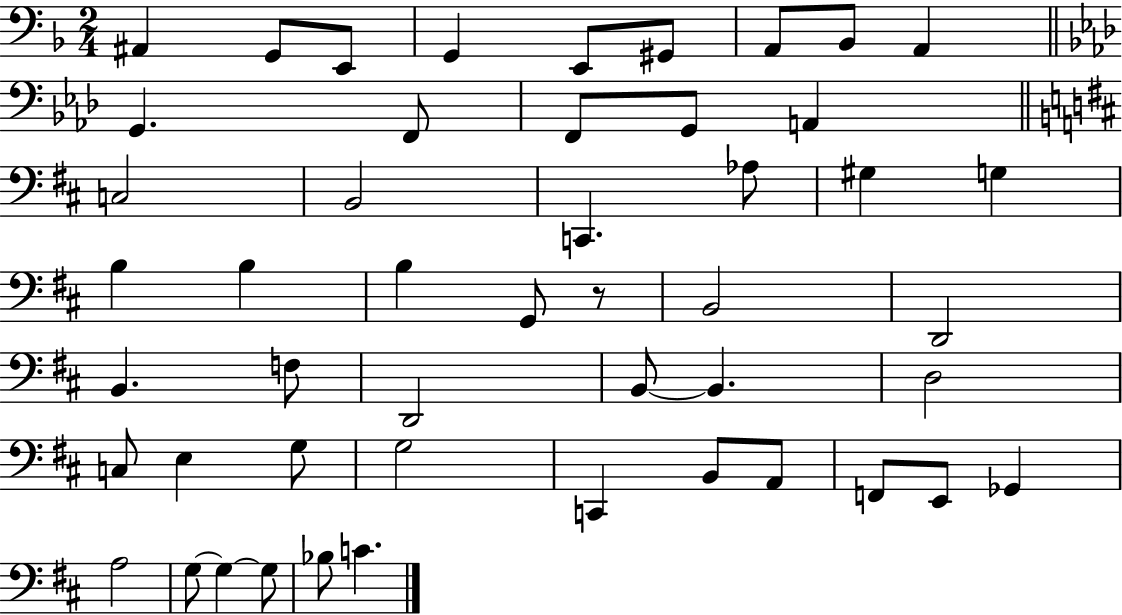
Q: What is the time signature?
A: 2/4